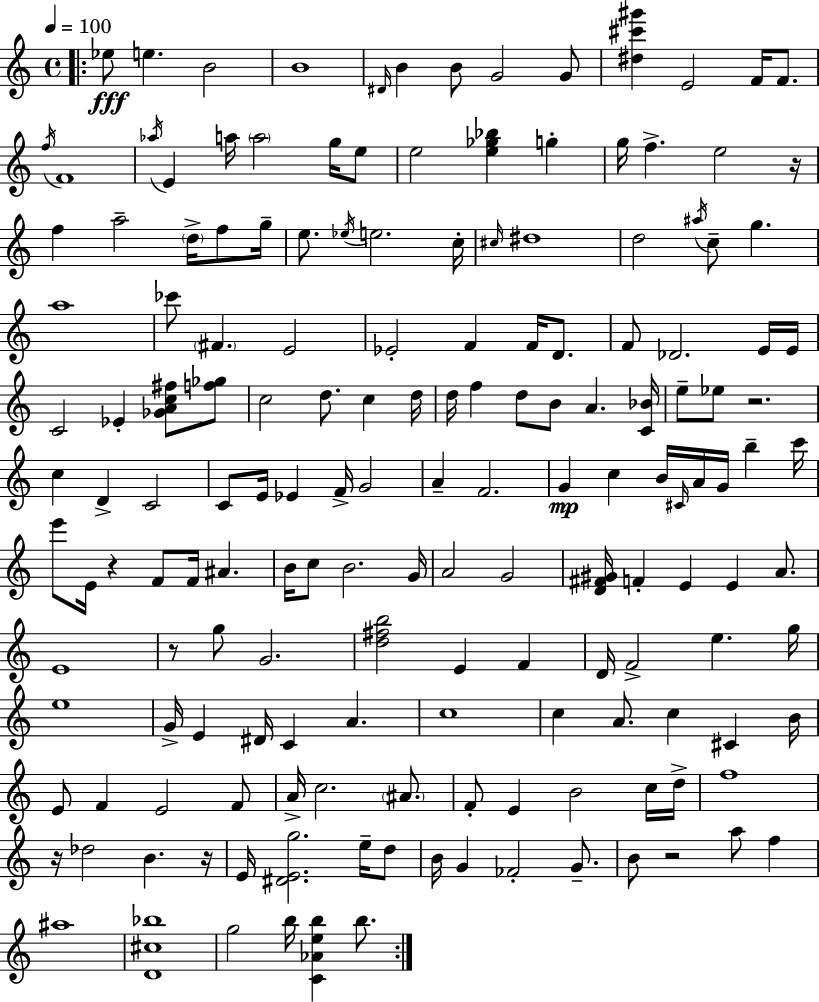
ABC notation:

X:1
T:
M:C
L:1/8
Q:1/4=100
K:C
|: !fff!_e =e3 B4 | B8 | {^D/2} B2 B G4 G | [^d^c'^g']2 E4 F/2 F3/2 |
{/f/2} F8 | {/_a/2} E2 =a/2 =a4 g/2 e | e4 [e_g_b]2 .=g2 | g/2 !accent!f3 e4 z/2 |
f2 !tenuto!a4 !accent!d/2 f !tenuto!g/2 | e3/2 {/_e/2} =e6 .c/2 | {^c/2} ^d8 | d4 {/^a/2} !tenuto!c g3 |
a8 | _c' ^F3 E4 | ._E4 F2 F/2 D3/2 | F _D6 E/2 E/2 |
C4 ._E2 [_GAc^f] [=f_g] | c4 d3/2 c2 d/2 | d/2 f2 d B A3 [C_B]/2 | !tenuto!e _e z6 |
c2 !accent!D2 C4 | C E/2 _E2 !accent!F/2 G4 | !tenuto!A2 F6 | !mp!G2 c2 B/2 {^C/2} A/2 G/2 !tenuto!b2 =c'/2 |
e' E/2 z2 F F/2 ^A3 | B/2 c B6 G/2 | A4 G4 | [D^F^G]/2 .=F2 E2 E2 A3/2 |
E8 | z g G6 | [d^fb]4 E2 =F2 | D/2 !accent!F4 e3 g/2 |
e8 | !accent!G/2 E2 ^D/2 C2 A3 | c8 | c2 A3/2 c2 ^C2 B/2 |
E F2 E4 F | !accent!A/2 c6 ^A3/2 | .F E2 B4 c/2 !accent!d/2 | f8 |
z/2 _d4 B3 z/2 | E/2 [^DEg]6 !tenuto!e/2 =d | B/2 G2 ._F4 !tenuto!G3/2 | B z4 a f2 |
^a8 | [D^c_b]8 | g4 b/2 [C_Aeb]2 b3/2 :|